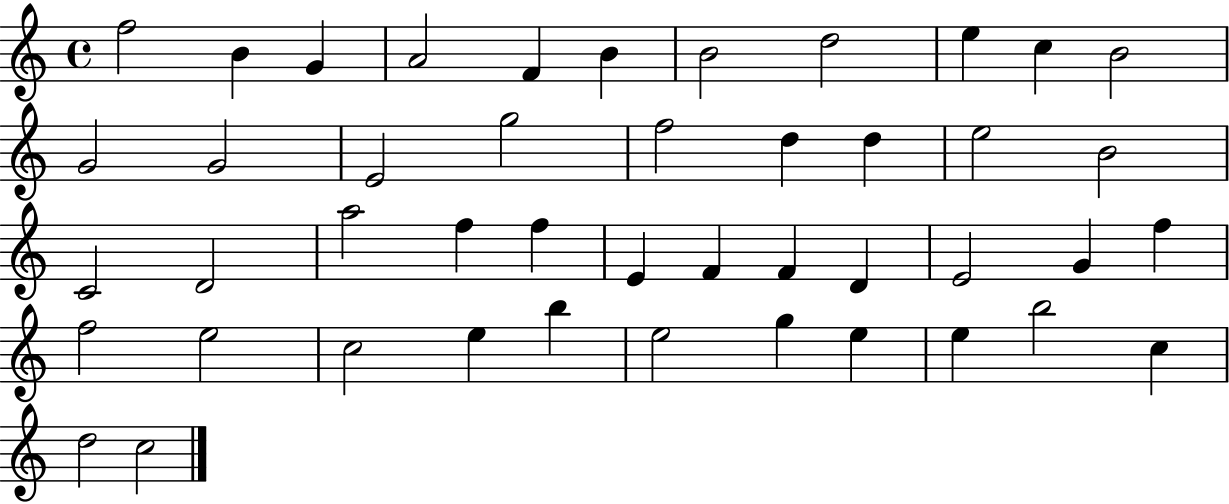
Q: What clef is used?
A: treble